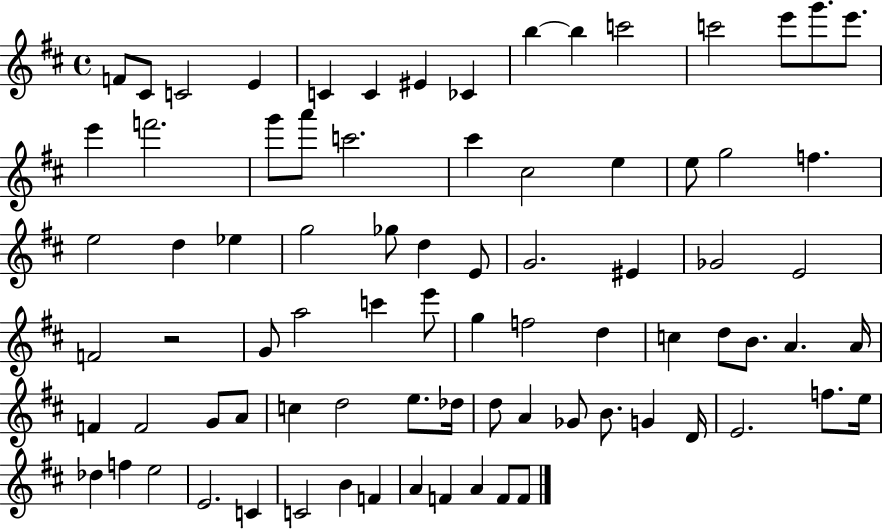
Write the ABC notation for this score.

X:1
T:
M:C
L:1/8
K:D
=F C =C4 E2 | =C2 =C2 ^E2 _C2 | b2- b2 =c'4 | =c'4 e' g'3/2 e'3/2 |
e'2 =f'6 | g' a' =c'6 | c'2 c4 e2 | e g4 =f3 |
e4 d2 _e2 | g4 _g d2 E | G6 ^E2 | _G4 E4 |
=F4 z4 | G a4 =c'2 e' | g2 =f4 d2 | =c2 d B3/2 A3 A/2 |
=F2 =F4 G A | =c2 d4 e3/2 _d/2 | d A2 _G B3/2 =G2 D/2 | E6 =f3/2 e/2 |
_d2 =f2 e4 | E6 =C2 | =C4 B2 =F2 | A2 =F2 A2 =F =F |]